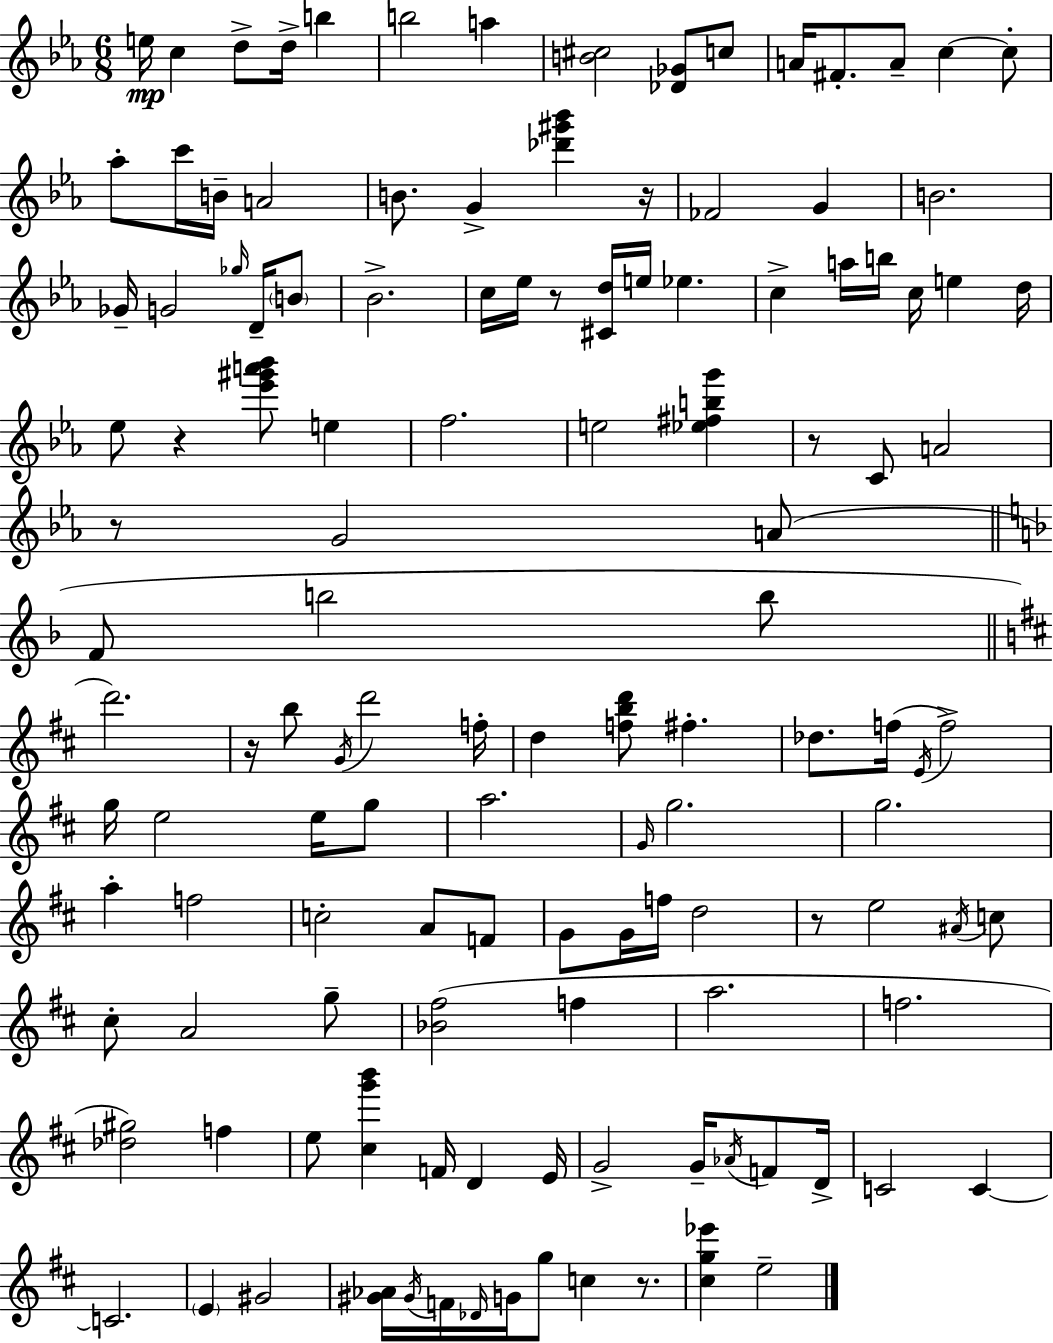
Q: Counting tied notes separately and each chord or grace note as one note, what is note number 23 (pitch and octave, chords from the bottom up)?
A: Fb4